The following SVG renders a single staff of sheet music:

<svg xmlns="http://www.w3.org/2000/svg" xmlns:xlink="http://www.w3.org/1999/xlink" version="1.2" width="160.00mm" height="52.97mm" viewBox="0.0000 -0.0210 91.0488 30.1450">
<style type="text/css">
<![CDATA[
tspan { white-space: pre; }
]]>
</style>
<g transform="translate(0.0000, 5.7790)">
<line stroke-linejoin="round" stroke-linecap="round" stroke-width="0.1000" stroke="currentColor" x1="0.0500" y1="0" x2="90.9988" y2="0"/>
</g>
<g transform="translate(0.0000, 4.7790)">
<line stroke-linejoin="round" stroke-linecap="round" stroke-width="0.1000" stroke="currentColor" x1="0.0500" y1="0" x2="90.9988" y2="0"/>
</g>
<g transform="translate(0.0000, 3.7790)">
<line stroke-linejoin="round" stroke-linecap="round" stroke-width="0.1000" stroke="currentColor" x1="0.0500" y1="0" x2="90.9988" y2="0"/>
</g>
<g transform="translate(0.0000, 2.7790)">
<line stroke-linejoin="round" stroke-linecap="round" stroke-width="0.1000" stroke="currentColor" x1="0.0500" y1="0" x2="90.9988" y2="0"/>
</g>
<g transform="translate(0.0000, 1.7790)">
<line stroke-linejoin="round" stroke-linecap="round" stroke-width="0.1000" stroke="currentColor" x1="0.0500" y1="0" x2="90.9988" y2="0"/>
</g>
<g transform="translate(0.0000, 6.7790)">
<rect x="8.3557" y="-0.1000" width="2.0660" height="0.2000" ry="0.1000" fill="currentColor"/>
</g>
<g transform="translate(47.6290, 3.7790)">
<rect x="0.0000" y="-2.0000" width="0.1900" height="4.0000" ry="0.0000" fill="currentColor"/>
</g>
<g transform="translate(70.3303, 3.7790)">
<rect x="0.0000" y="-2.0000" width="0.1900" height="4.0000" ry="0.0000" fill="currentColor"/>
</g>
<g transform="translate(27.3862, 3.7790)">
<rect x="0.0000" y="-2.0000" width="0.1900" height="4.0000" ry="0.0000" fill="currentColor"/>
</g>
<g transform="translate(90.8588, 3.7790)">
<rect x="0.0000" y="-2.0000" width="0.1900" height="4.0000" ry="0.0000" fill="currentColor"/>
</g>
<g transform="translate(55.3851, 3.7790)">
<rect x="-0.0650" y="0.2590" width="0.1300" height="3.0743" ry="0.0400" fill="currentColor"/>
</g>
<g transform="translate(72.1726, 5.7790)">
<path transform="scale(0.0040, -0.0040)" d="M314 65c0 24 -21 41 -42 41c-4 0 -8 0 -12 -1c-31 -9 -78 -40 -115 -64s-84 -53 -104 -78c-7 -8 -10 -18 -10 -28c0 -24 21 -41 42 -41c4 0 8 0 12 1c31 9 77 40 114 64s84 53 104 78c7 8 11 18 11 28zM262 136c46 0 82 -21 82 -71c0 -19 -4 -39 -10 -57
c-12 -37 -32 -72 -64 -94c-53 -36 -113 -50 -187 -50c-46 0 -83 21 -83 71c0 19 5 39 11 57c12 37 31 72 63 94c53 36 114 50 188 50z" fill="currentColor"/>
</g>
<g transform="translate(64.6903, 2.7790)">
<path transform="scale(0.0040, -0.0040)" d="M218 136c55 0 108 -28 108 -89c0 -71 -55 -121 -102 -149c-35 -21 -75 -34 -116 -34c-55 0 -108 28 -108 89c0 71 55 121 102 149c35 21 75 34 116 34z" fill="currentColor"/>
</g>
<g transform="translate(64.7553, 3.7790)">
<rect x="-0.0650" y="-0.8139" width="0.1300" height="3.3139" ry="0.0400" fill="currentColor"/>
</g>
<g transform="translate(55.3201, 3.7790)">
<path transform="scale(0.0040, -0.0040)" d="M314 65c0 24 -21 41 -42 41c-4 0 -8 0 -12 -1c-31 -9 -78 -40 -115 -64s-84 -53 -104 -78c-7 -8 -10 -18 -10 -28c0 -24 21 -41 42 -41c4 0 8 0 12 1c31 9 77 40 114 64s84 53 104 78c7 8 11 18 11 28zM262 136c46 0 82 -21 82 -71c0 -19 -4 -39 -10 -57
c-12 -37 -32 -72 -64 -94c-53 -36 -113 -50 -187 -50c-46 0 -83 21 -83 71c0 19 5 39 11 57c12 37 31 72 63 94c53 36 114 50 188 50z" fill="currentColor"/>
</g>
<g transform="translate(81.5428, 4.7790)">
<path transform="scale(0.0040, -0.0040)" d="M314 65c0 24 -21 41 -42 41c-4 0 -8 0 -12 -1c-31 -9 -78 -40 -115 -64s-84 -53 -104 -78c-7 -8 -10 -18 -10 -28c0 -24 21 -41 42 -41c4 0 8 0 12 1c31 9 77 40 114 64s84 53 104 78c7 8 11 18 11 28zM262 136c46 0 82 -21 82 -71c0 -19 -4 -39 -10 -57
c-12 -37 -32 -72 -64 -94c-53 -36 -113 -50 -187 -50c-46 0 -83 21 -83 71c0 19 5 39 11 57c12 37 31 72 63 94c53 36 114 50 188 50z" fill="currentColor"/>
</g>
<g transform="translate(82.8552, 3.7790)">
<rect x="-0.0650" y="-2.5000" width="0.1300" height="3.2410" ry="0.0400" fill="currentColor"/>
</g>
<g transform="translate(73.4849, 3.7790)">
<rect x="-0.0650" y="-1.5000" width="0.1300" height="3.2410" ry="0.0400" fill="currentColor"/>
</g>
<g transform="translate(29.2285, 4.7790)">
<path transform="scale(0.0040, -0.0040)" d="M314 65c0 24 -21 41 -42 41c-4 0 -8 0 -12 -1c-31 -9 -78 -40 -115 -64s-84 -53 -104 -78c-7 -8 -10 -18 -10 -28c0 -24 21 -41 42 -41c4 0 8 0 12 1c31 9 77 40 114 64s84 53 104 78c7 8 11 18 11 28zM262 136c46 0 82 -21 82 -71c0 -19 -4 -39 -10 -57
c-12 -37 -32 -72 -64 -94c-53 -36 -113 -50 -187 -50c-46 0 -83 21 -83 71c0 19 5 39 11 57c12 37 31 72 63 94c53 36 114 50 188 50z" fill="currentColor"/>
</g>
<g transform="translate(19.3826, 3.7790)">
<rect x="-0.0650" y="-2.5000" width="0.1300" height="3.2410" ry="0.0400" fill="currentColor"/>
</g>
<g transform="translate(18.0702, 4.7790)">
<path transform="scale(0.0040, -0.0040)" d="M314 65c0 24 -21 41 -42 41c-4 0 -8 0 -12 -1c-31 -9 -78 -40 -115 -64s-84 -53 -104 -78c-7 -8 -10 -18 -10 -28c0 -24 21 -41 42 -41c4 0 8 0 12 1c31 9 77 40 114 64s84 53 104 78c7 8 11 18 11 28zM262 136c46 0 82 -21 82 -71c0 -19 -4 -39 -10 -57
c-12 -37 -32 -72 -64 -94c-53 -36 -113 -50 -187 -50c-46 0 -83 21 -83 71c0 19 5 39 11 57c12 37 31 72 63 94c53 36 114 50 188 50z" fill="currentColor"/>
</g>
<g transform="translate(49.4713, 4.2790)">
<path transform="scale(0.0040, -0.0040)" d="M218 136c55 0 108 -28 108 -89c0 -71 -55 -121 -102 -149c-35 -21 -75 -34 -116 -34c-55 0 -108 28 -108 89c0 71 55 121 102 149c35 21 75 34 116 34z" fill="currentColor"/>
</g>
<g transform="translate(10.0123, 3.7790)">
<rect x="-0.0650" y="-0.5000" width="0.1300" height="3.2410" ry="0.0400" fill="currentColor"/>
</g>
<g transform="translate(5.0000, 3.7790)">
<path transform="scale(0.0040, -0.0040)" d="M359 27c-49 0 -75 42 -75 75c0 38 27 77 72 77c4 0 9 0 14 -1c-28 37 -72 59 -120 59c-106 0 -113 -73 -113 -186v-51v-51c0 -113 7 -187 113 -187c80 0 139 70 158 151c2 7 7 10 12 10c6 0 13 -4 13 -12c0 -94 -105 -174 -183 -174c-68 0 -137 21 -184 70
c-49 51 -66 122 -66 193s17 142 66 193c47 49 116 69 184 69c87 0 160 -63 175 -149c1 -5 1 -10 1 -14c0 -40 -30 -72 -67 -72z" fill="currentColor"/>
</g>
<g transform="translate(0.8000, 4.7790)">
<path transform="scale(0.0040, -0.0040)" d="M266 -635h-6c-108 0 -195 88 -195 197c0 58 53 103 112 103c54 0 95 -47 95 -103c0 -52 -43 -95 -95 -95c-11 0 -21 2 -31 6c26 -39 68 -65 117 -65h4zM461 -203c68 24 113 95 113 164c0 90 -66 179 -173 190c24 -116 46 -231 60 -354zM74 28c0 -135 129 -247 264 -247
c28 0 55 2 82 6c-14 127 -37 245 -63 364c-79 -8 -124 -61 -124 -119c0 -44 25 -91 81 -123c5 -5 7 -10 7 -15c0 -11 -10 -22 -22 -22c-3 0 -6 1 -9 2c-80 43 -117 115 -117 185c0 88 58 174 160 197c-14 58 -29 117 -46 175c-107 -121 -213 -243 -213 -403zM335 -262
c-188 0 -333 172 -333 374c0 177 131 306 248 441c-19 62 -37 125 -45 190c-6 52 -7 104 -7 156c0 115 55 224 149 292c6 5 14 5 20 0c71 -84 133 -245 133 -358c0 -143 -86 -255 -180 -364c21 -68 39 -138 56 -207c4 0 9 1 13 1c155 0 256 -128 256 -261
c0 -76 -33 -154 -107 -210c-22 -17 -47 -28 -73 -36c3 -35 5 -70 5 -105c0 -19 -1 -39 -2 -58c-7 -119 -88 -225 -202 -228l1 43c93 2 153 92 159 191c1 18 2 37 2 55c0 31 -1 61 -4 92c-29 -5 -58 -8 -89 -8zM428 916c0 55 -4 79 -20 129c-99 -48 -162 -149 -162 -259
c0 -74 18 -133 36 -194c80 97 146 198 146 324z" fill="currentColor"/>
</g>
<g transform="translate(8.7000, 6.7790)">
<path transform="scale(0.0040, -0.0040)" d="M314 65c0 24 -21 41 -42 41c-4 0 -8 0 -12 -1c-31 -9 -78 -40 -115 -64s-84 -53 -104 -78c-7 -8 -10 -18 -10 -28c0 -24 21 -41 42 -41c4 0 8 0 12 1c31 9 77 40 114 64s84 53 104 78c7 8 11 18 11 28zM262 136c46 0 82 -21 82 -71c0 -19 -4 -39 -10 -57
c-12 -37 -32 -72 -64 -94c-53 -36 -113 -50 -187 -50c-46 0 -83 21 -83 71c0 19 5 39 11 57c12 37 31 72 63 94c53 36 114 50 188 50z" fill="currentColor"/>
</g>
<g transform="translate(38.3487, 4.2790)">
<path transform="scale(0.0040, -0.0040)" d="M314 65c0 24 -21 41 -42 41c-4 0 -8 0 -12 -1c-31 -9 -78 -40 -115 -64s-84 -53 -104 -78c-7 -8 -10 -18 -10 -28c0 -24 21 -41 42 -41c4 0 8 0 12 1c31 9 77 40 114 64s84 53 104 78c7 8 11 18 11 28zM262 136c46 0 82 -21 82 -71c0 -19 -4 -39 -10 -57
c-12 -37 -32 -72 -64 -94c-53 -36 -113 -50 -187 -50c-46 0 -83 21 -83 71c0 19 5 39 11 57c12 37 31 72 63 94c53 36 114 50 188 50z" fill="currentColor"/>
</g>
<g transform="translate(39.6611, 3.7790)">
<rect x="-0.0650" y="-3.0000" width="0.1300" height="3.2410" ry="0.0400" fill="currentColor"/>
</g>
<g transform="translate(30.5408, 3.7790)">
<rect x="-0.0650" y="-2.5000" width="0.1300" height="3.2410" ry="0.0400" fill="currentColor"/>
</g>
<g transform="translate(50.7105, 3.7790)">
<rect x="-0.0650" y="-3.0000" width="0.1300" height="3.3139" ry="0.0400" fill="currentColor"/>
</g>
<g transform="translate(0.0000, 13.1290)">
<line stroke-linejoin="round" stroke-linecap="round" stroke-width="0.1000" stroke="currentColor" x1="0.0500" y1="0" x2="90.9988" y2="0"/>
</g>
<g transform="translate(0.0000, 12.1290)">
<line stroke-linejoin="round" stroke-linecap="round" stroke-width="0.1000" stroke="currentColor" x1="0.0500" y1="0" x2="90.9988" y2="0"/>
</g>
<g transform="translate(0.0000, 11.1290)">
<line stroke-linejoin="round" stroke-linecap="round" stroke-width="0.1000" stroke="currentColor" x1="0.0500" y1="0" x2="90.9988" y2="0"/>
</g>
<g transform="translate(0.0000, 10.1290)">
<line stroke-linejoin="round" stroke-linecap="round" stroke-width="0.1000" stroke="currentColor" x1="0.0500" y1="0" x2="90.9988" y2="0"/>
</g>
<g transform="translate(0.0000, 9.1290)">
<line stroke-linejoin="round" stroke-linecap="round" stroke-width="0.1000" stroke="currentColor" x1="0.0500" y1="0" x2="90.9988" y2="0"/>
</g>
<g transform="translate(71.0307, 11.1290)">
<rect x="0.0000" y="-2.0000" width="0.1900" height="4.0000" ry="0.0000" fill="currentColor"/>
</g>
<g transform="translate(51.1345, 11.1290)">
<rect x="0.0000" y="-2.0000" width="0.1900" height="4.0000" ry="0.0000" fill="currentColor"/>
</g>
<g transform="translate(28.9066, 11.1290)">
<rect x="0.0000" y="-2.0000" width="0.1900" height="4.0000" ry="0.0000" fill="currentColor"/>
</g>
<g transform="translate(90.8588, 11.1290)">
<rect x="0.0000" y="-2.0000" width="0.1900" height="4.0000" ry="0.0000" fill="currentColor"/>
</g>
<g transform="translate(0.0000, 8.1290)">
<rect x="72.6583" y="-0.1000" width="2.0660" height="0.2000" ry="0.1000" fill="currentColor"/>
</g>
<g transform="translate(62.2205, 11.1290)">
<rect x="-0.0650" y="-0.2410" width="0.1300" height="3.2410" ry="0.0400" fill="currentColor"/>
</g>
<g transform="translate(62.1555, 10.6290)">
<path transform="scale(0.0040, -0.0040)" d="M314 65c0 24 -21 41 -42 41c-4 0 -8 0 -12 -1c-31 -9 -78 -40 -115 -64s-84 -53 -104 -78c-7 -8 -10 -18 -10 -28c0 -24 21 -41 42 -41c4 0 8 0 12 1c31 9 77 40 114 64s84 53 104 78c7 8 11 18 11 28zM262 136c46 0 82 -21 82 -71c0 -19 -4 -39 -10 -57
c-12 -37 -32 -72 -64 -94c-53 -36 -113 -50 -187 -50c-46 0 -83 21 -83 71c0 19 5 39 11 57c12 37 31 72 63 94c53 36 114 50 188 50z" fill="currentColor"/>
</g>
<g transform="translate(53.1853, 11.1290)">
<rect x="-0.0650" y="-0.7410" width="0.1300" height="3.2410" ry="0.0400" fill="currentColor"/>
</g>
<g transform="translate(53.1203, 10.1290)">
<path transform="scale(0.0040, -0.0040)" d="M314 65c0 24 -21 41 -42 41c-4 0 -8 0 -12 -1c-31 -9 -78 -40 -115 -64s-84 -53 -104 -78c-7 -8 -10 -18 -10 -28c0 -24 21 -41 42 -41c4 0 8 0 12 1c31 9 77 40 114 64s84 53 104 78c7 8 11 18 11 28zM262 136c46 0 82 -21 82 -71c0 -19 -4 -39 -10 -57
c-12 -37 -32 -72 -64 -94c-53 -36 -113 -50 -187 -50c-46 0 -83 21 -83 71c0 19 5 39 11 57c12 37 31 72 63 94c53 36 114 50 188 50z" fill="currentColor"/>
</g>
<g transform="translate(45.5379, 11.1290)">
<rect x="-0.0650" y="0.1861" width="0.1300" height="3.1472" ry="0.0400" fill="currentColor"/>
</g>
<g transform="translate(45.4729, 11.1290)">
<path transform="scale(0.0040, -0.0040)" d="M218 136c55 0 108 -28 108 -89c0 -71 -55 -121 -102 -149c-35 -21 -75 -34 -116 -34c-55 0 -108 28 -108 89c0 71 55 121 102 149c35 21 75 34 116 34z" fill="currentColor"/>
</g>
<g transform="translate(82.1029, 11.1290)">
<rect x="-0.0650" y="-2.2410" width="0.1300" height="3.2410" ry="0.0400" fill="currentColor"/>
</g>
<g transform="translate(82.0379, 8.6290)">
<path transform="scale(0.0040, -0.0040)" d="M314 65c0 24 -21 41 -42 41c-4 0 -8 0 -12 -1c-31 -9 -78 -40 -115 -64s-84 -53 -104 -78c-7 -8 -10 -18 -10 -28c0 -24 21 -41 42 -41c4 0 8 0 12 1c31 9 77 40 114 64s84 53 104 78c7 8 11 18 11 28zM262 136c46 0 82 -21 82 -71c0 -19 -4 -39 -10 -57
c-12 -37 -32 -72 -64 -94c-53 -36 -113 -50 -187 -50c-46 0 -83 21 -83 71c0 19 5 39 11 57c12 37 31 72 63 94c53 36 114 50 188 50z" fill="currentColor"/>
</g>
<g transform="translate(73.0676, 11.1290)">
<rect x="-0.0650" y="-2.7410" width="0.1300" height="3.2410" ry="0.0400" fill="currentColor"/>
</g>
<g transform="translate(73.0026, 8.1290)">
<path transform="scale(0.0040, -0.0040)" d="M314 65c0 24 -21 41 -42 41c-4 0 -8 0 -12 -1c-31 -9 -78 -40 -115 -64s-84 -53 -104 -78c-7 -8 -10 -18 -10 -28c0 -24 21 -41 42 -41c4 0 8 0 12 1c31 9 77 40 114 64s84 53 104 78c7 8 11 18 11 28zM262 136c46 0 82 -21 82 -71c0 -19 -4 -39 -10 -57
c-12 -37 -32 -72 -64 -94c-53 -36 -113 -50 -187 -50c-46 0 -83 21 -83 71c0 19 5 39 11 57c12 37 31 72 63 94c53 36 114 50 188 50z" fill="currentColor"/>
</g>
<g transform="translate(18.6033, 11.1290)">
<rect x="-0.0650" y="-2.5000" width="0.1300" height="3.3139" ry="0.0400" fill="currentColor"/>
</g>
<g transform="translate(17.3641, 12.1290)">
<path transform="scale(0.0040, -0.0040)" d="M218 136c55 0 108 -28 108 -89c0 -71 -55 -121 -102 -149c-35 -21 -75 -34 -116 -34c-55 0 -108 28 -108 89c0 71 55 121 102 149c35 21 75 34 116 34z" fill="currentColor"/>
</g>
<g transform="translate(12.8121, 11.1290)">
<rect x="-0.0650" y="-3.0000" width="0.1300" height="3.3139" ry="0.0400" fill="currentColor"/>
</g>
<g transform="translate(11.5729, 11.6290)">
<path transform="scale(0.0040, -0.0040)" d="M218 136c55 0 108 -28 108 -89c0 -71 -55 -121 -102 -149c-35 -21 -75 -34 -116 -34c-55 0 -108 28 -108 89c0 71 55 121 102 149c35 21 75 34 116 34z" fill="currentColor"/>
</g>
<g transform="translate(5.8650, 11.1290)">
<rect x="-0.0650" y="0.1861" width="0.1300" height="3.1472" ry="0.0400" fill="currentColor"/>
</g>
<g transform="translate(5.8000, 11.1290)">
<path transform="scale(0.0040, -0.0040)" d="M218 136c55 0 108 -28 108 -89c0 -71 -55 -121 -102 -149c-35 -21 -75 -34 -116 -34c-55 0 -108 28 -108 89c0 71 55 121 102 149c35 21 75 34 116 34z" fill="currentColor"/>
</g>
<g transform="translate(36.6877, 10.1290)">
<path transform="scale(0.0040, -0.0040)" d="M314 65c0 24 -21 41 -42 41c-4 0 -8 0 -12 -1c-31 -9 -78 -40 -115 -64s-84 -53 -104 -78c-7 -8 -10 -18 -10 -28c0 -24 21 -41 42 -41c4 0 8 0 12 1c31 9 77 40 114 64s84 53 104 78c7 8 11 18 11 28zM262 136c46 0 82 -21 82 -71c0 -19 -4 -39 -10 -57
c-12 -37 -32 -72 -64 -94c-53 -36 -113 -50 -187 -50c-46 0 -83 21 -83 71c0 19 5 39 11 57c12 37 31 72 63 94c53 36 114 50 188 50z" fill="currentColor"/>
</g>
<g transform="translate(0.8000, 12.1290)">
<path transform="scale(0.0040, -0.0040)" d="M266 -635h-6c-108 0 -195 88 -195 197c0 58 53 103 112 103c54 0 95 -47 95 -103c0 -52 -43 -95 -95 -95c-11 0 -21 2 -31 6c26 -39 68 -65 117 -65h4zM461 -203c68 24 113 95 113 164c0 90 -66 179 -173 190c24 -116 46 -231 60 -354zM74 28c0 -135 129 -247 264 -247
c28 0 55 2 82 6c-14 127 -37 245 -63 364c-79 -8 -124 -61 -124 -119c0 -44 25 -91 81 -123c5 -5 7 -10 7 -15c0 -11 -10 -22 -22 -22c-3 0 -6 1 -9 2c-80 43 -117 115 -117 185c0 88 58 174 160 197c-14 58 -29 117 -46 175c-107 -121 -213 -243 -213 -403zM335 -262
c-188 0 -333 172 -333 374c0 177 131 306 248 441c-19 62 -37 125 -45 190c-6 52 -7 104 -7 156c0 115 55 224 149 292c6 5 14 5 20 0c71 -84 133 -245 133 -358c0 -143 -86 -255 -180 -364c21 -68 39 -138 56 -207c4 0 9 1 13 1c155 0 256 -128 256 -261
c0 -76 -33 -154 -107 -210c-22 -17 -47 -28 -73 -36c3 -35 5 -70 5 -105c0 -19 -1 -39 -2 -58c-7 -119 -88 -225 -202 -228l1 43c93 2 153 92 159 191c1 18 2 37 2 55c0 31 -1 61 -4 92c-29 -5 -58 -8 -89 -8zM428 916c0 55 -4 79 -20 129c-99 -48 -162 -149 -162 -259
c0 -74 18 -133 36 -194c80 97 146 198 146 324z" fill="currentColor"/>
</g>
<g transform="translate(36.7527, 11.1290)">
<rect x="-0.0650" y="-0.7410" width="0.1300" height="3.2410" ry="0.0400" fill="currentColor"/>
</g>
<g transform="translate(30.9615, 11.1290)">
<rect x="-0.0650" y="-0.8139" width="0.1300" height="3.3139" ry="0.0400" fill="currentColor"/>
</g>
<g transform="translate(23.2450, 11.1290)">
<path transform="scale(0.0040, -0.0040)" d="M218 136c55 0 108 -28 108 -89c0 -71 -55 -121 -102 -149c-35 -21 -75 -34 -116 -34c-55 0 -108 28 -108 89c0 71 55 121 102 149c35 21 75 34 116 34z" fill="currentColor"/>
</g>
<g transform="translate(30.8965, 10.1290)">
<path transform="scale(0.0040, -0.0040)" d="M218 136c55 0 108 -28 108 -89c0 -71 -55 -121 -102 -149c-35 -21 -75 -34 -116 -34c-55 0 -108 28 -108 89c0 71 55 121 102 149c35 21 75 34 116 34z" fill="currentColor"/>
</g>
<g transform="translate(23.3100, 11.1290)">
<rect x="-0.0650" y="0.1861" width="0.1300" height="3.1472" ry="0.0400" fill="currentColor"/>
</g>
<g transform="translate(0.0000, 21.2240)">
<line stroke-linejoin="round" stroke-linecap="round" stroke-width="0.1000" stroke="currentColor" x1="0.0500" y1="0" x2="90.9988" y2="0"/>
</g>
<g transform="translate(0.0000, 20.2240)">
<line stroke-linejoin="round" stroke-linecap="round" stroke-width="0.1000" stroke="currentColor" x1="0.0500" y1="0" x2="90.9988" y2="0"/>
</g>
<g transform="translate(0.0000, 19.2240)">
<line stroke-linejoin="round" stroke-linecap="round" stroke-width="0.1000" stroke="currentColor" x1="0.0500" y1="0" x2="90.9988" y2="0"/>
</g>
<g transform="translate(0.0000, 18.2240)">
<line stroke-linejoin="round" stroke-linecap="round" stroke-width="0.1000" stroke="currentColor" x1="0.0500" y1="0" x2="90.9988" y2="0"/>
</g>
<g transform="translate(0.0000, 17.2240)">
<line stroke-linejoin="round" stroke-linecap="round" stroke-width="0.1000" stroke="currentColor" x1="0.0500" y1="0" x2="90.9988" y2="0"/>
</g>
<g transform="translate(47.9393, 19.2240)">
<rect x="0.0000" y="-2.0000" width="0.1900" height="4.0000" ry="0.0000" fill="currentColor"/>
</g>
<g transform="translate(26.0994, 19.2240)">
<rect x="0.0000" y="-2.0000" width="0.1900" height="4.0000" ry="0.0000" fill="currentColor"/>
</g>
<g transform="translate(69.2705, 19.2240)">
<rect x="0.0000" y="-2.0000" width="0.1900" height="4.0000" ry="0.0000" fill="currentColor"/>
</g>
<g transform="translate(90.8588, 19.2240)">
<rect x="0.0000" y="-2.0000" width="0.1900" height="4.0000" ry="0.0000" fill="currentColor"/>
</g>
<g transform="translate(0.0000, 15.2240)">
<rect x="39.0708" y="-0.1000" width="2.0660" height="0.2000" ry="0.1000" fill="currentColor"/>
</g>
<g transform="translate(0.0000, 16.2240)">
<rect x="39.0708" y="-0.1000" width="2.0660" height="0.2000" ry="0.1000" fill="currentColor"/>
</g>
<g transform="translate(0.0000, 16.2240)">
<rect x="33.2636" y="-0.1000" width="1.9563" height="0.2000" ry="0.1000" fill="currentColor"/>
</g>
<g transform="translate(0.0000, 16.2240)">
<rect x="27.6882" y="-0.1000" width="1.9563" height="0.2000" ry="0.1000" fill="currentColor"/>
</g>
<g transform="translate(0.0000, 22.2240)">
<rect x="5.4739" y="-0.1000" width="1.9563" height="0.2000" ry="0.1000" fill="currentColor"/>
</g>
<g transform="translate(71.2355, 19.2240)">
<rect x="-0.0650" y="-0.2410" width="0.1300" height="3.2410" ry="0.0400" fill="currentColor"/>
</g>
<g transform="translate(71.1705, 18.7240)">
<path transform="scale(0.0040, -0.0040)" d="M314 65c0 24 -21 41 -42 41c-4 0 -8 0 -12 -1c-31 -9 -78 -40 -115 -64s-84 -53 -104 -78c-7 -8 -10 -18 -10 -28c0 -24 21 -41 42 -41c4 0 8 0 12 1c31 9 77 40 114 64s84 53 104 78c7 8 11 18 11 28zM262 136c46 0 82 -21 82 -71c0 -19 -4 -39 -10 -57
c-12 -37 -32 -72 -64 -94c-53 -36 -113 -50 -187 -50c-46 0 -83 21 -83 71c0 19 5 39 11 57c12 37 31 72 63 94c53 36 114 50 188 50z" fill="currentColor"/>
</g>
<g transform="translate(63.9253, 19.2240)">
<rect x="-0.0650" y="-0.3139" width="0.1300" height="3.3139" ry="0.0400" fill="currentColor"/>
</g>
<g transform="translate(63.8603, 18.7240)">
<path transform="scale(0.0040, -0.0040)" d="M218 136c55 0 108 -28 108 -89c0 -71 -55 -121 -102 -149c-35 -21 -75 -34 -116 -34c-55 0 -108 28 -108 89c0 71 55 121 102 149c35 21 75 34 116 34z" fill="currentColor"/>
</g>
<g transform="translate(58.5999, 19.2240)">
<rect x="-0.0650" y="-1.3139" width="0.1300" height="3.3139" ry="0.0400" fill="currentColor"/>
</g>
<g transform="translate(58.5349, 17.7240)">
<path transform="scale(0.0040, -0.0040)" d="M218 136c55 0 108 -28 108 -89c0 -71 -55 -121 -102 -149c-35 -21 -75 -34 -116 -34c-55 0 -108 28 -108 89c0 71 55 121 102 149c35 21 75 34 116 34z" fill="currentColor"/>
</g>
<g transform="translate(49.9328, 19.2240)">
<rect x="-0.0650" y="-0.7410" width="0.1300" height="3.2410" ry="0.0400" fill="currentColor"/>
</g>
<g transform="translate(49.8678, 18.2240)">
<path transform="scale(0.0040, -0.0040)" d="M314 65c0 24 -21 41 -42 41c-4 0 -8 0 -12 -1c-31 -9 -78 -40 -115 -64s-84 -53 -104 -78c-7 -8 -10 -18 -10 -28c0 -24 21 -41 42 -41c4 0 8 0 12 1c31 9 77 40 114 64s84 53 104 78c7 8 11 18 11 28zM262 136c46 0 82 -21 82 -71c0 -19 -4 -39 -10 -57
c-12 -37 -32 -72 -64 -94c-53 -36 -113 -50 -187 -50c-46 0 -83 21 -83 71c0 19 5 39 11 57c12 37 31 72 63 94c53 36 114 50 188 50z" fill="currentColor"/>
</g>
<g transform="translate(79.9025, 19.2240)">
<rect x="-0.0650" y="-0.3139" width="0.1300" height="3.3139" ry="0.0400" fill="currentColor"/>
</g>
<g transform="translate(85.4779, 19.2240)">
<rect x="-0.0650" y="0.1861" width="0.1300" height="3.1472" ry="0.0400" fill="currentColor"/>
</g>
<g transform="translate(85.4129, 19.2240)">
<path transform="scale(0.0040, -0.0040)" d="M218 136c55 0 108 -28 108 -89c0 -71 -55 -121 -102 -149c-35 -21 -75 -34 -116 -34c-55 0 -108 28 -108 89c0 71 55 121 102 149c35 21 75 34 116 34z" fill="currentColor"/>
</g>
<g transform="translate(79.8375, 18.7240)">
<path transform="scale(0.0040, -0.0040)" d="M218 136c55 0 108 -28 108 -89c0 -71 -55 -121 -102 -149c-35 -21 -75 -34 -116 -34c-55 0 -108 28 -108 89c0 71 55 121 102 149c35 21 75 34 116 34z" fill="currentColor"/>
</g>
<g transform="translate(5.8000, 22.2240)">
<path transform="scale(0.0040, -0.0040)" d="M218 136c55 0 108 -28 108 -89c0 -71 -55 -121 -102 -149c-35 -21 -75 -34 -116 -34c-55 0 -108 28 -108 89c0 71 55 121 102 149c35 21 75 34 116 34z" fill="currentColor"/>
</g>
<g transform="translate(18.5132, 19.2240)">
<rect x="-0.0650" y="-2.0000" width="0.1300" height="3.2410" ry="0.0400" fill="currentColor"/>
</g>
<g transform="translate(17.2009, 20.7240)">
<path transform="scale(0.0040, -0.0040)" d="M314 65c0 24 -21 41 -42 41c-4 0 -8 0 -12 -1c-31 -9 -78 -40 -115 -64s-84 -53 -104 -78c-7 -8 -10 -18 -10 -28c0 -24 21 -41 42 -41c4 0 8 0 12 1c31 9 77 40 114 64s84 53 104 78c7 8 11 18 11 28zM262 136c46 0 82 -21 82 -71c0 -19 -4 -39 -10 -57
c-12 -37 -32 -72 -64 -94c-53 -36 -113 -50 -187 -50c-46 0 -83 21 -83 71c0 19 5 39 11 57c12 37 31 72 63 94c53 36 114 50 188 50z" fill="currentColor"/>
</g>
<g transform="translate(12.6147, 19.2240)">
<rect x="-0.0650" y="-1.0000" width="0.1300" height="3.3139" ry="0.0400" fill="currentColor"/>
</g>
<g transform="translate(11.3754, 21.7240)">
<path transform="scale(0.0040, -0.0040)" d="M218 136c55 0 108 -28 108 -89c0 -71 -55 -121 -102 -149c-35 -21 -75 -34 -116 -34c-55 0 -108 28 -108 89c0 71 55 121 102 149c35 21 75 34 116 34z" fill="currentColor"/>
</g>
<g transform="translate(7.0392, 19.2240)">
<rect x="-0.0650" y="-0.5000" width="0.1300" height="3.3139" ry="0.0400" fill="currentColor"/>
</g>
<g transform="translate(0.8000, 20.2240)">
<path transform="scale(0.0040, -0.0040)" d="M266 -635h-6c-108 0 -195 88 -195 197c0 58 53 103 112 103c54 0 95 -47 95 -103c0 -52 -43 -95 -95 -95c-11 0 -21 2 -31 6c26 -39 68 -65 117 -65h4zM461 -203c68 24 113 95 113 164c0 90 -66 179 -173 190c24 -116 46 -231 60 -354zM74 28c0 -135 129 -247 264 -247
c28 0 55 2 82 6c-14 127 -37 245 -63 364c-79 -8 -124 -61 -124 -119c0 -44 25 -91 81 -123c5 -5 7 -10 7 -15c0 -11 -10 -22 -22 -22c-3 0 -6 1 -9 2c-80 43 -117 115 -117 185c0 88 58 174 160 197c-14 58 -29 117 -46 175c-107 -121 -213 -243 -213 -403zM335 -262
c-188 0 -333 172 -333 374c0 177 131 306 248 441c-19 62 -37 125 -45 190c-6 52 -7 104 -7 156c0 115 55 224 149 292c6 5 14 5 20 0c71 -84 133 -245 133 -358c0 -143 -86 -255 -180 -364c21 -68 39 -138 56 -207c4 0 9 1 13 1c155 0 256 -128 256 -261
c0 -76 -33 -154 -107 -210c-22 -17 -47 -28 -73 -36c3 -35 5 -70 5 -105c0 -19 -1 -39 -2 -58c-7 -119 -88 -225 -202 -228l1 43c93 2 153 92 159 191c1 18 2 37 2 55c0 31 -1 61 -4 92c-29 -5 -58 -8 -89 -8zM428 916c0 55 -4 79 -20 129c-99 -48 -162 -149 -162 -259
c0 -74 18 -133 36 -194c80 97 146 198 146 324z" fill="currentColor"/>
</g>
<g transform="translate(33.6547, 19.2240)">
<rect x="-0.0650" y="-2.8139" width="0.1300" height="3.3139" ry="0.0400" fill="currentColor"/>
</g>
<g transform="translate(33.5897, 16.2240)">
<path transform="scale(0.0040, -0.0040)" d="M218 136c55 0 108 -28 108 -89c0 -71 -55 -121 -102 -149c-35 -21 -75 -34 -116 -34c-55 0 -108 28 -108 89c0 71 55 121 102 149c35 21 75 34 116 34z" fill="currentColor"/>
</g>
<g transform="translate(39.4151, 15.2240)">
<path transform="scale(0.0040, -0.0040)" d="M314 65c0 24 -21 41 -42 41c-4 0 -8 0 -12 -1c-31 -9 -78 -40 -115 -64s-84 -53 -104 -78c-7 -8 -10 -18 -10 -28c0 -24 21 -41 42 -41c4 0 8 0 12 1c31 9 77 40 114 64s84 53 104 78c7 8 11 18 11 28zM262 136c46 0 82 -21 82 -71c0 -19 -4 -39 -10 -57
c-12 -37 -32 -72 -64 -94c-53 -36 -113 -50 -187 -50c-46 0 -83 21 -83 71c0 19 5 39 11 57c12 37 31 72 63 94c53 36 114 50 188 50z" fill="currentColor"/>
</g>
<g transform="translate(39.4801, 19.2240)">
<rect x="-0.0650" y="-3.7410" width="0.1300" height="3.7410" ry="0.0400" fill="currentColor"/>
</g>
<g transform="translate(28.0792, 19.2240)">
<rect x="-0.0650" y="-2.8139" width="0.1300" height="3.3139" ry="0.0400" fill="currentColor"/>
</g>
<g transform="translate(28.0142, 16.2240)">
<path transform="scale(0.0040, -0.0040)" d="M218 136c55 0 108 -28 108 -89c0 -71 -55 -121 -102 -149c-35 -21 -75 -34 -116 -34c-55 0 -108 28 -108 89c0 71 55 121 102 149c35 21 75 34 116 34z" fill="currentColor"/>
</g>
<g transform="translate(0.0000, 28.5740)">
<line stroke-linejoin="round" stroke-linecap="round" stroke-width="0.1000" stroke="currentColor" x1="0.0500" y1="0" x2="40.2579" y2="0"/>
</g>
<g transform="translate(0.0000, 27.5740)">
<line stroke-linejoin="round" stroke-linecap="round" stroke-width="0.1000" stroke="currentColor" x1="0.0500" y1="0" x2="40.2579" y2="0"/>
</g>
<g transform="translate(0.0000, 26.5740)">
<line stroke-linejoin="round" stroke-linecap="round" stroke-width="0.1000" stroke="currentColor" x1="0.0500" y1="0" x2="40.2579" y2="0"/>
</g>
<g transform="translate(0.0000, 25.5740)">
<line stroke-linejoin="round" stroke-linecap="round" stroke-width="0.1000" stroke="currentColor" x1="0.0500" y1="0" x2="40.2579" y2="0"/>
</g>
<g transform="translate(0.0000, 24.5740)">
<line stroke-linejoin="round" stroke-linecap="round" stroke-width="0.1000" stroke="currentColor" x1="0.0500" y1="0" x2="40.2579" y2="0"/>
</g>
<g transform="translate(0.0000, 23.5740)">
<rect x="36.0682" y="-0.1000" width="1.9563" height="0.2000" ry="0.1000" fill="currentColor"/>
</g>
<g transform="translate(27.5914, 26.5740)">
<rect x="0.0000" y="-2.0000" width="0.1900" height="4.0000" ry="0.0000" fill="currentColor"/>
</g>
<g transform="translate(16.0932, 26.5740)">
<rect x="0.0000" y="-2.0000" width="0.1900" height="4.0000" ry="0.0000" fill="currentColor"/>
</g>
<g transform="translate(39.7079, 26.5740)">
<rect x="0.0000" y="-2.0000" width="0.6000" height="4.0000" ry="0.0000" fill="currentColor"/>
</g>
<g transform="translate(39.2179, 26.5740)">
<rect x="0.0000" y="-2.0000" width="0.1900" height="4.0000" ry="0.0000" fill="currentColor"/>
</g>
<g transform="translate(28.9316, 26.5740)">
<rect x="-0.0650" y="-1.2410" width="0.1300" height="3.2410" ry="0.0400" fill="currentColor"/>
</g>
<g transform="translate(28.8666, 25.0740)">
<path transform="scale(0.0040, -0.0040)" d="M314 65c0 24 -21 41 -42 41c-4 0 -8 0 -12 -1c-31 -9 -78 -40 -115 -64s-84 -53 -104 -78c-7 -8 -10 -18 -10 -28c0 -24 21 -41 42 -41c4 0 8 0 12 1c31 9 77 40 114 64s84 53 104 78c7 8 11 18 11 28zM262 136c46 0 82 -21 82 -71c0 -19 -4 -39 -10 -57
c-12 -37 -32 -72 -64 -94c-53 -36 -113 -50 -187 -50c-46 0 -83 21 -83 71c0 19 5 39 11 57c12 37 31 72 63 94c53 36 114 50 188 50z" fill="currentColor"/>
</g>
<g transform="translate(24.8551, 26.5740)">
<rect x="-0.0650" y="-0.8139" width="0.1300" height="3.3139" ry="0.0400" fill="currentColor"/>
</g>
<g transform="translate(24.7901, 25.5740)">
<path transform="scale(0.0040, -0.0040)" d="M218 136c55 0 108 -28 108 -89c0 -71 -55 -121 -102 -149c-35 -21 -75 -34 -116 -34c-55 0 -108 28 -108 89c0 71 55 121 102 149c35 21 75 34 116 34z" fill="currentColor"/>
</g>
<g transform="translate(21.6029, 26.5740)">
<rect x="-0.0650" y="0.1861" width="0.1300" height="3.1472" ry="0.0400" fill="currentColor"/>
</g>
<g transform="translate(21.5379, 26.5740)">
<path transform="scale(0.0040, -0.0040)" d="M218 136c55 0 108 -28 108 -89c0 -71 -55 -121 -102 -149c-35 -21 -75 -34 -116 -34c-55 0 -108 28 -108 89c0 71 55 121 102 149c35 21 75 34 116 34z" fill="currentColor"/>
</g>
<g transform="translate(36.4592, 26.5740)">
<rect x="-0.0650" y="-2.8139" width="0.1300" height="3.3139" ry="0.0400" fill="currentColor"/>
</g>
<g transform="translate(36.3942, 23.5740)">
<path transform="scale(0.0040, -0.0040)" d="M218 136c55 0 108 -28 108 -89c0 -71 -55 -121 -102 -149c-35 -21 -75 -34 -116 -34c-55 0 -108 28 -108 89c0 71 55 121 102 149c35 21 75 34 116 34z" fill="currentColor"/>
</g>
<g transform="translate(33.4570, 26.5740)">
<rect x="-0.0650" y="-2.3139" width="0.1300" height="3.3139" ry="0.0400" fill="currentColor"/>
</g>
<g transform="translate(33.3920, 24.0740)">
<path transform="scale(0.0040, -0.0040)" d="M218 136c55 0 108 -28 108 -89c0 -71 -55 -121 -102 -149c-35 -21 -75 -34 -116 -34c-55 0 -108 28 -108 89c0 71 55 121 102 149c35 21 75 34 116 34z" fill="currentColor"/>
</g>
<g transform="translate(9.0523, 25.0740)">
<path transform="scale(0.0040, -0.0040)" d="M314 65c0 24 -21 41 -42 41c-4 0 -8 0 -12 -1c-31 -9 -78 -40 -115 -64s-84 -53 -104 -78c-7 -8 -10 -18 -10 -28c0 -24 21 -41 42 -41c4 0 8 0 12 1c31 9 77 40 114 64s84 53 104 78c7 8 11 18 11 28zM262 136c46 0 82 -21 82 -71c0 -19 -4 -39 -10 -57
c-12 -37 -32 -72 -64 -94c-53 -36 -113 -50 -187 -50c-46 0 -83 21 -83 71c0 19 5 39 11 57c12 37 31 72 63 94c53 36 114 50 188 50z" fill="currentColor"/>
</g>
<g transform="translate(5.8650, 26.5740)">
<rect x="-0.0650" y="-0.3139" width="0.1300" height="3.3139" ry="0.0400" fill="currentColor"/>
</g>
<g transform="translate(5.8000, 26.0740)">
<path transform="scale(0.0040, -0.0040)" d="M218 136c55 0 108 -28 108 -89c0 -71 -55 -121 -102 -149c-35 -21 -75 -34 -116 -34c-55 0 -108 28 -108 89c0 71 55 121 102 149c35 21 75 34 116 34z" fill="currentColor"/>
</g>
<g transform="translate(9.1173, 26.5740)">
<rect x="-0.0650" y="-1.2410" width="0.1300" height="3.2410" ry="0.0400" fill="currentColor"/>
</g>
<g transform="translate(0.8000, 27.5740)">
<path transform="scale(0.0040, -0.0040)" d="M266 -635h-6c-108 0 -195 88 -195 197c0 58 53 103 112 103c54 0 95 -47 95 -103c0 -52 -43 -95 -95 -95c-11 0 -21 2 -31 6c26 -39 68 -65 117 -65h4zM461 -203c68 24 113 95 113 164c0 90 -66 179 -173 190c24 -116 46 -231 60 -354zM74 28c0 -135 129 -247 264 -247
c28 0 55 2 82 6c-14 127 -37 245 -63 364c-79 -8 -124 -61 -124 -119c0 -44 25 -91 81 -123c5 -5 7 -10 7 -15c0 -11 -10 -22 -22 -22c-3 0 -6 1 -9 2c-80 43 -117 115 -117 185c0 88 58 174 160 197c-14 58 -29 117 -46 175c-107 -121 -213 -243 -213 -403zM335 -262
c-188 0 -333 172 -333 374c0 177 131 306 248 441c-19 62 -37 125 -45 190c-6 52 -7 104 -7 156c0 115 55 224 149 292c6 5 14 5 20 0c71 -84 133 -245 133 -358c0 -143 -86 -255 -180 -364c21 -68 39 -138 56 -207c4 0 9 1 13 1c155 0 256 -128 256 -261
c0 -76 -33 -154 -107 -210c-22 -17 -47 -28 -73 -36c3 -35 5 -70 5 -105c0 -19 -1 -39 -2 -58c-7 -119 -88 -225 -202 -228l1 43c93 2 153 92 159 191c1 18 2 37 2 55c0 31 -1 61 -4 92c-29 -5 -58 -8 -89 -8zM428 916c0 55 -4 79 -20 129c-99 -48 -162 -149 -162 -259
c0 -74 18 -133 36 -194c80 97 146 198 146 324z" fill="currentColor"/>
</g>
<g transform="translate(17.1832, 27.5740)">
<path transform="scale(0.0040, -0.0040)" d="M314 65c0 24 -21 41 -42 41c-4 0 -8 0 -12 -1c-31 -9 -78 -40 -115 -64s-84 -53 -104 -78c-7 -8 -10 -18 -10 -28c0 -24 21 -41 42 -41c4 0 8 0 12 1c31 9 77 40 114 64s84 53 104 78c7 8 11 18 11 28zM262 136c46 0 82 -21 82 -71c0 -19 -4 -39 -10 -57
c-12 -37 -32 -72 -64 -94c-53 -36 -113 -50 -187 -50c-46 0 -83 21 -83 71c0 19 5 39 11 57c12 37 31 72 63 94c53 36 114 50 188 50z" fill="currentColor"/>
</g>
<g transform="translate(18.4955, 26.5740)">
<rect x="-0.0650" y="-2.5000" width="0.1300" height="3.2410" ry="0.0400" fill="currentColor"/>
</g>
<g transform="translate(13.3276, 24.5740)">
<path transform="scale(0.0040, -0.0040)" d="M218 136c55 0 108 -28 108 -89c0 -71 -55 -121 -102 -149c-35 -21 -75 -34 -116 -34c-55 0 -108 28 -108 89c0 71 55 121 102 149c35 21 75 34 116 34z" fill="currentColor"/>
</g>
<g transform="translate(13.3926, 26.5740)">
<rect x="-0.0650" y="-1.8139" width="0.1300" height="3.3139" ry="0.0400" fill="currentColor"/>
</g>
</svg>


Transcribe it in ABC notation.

X:1
T:
M:C
L:1/8
K:C
C4 G4 | G4 A4 | A2 B4 d2 | E4 G4 |
B2 A2 G2 B2 | d2 d4 B2 | d4 c4 | a4 g4 |
C2 D2 F4 | a2 a2 c'4 | d4 e2 c2 | c4 c2 B2 |
c2 e4 f2 | G4 B2 d2 | e4 g2 a2 |]